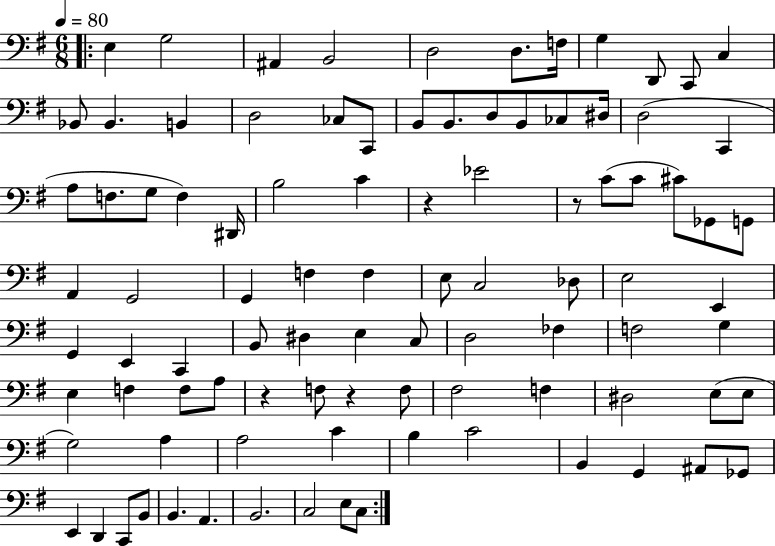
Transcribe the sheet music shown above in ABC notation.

X:1
T:
M:6/8
L:1/8
Q:1/4=80
K:G clef=bass
|: E,2 G,4 | ^A,,2 B,,4 | D,4 D,3/2 =F,/2 | G,2 D,, C,, C,2 |
_B,, _B,,3 =B,,2 | D,4 _C, =C,, | B,, B,,3/2 D, B,, _C, ^D,/2 | (D,4 C,,2 |
A, =F,3/2 G, =F,2) ^D,,/2 | B,4 C2 | z2 _E4 | z (C C ^C) _G,, =G,, |
A,,2 G,,4 | G,,2 =F,2 =F,2 | E, C,4 _D, | E,4 E,,2 |
G,,2 E,,2 C,,2 | B,, ^D,2 E,2 C, | D,4 _F,2 | =F,4 G,2 |
E,2 =F,2 =F, A, | z2 =F, z2 =F, | F,4 =F,2 | ^D,4 (E, E, |
G,4) A,2 | A,4 C2 | B,2 C4 | B,,2 G,,2 ^A,, _G,, |
E,,2 D,,2 C,, B,, | B,,3 A,,3 | B,,6 | C,4 E, C, :|